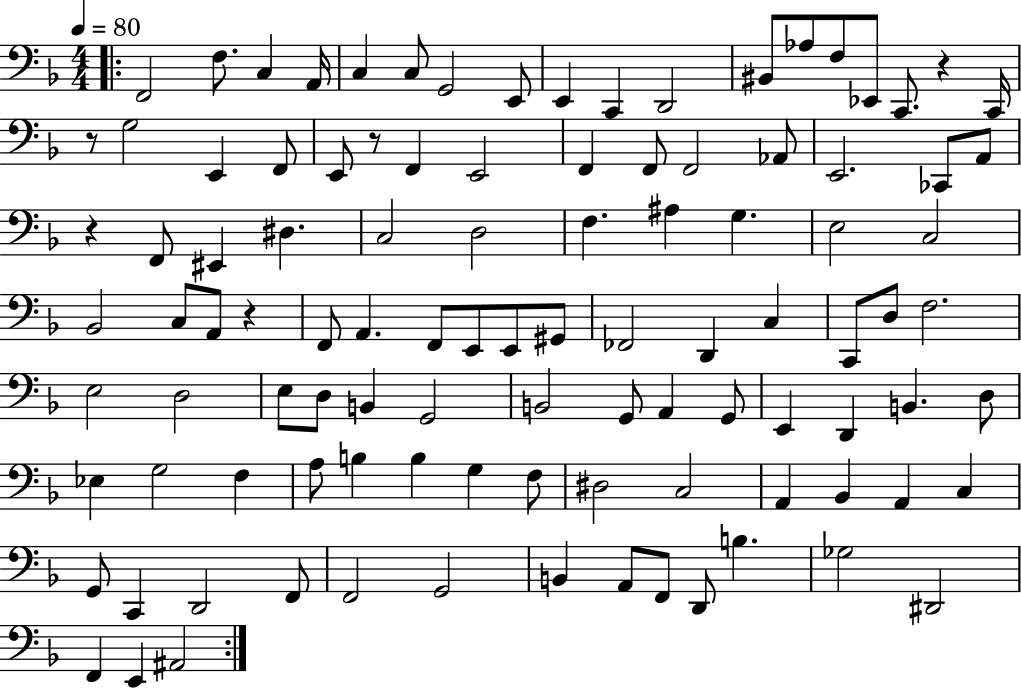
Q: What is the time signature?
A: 4/4